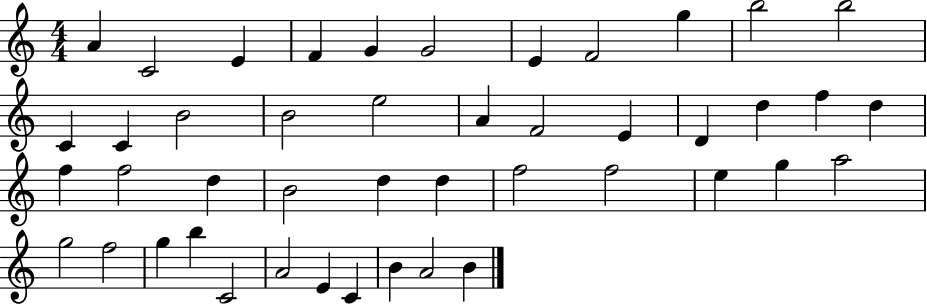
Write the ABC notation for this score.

X:1
T:
M:4/4
L:1/8
K:C
A2 C4 E2 | F2 G2 G4 | E2 F4 g2 | b4 b4 |
C2 C2 B4 | B4 e4 | A2 F4 E2 | D2 d2 f2 d2 |
f2 f4 d2 | B4 d2 d2 | f4 f4 | e2 g2 a4 |
g4 f4 | g2 b2 C4 | A4 E2 C2 | B2 A4 B2 |]